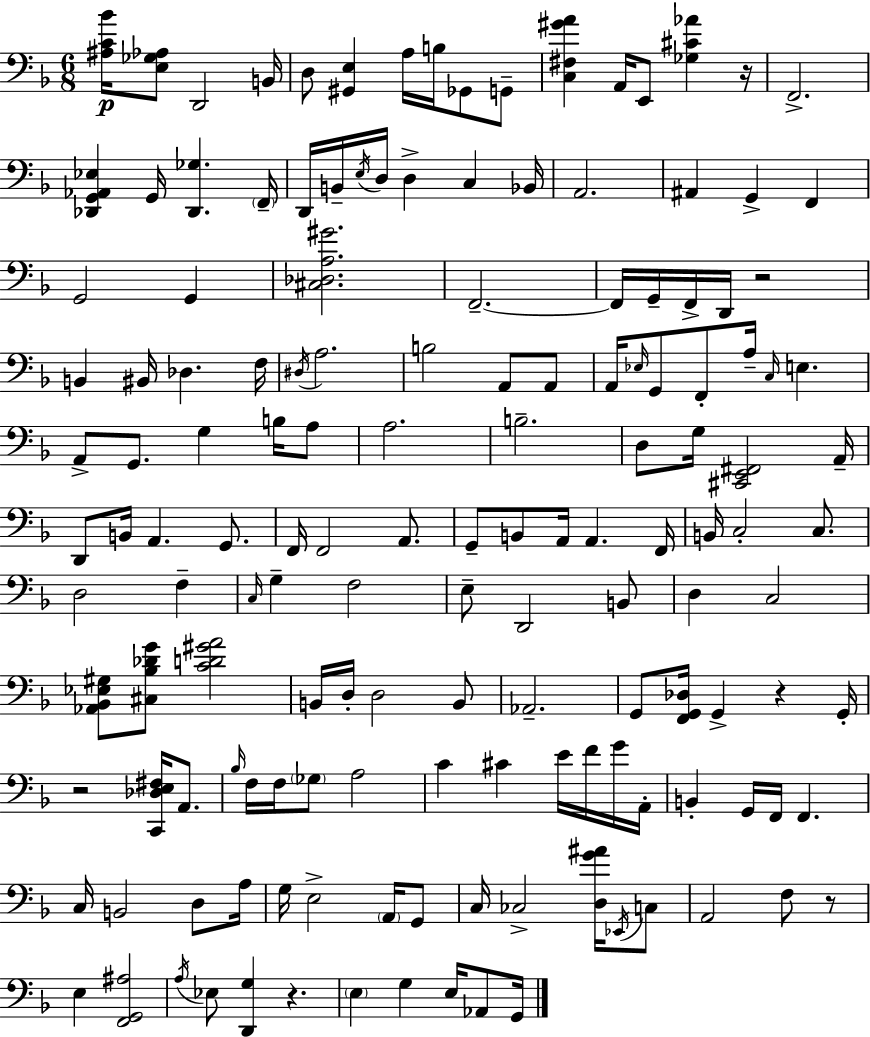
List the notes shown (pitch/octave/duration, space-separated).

[A#3,C4,Bb4]/s [E3,Gb3,Ab3]/e D2/h B2/s D3/e [G#2,E3]/q A3/s B3/s Gb2/e G2/e [C3,F#3,G#4,A4]/q A2/s E2/e [Gb3,C#4,Ab4]/q R/s F2/h. [Db2,G2,Ab2,Eb3]/q G2/s [Db2,Gb3]/q. F2/s D2/s B2/s {E3/s} D3/s D3/q C3/q Bb2/s A2/h. A#2/q G2/q F2/q G2/h G2/q [C#3,Db3,A3,G#4]/h. F2/h. F2/s G2/s F2/s D2/s R/h B2/q B#2/s Db3/q. F3/s {D#3/s} A3/h. B3/h A2/e A2/e A2/s {Eb3/s} G2/e F2/e A3/s {C3/s} E3/q. A2/e G2/e. G3/q B3/s A3/e A3/h. B3/h. D3/e G3/s [C#2,E2,F#2]/h A2/s D2/e B2/s A2/q. G2/e. F2/s F2/h A2/e. G2/e B2/e A2/s A2/q. F2/s B2/s C3/h C3/e. D3/h F3/q {C3/s} G3/q F3/h E3/e D2/h B2/e D3/q C3/h [Ab2,Bb2,Eb3,G#3]/e [C#3,Bb3,Db4,G4]/e [C4,D4,G#4,A4]/h B2/s D3/s D3/h B2/e Ab2/h. G2/e [F2,G2,Db3]/s G2/q R/q G2/s R/h [C2,Db3,E3,F#3]/s A2/e. {Bb3/s} F3/s F3/s Gb3/e A3/h C4/q C#4/q E4/s F4/s G4/s A2/s B2/q G2/s F2/s F2/q. C3/s B2/h D3/e A3/s G3/s E3/h A2/s G2/e C3/s Cb3/h [D3,G4,A#4]/s {Eb2/s} C3/e A2/h F3/e R/e E3/q [F2,G2,A#3]/h {A3/s} Eb3/e [D2,G3]/q R/q. E3/q G3/q E3/s Ab2/e G2/s